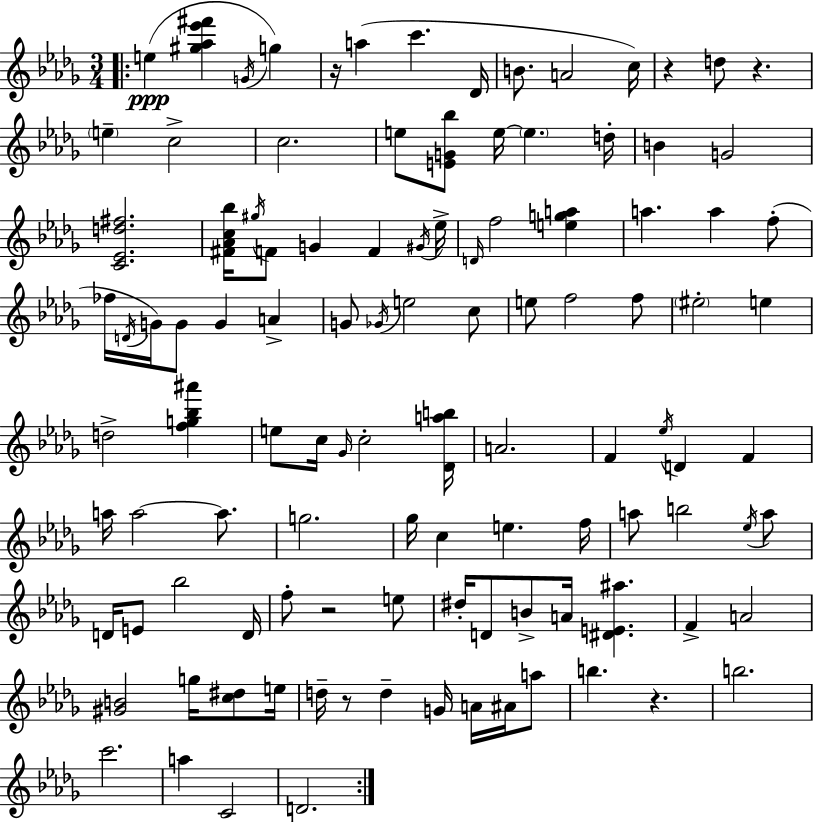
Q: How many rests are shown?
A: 6